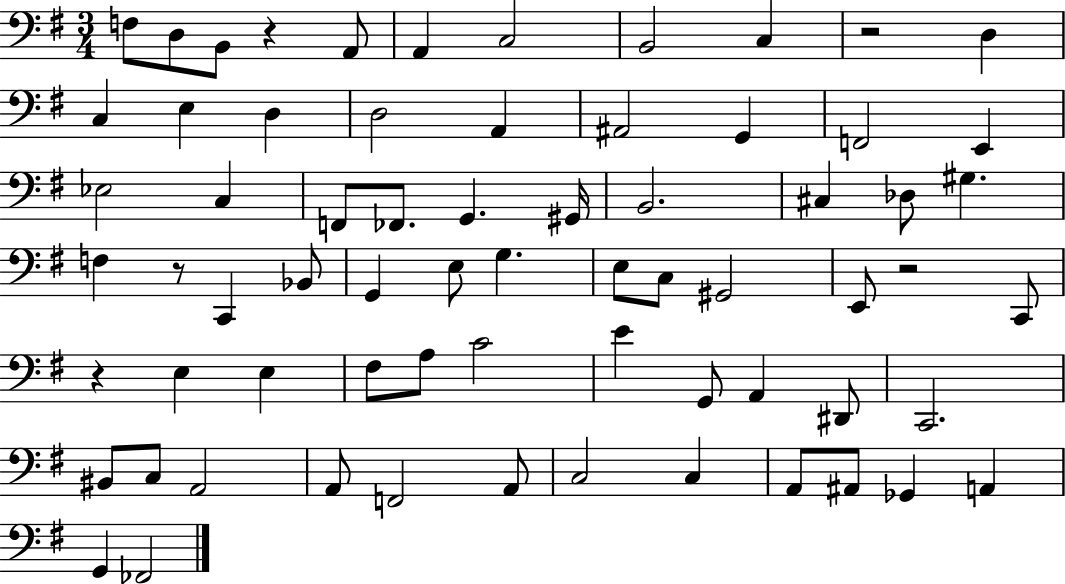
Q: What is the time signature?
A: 3/4